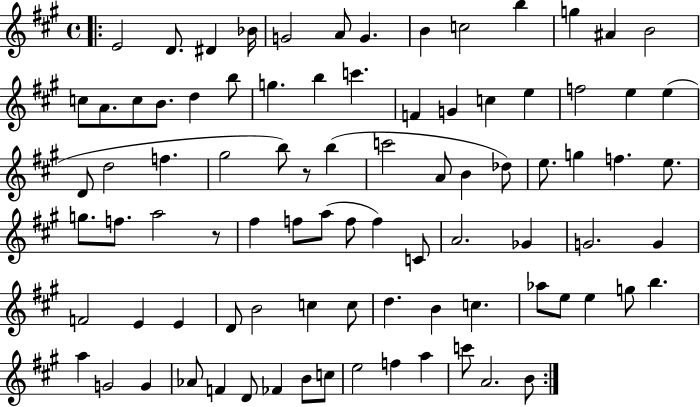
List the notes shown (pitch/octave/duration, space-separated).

E4/h D4/e. D#4/q Bb4/s G4/h A4/e G4/q. B4/q C5/h B5/q G5/q A#4/q B4/h C5/e A4/e. C5/e B4/e. D5/q B5/e G5/q. B5/q C6/q. F4/q G4/q C5/q E5/q F5/h E5/q E5/q D4/e D5/h F5/q. G#5/h B5/e R/e B5/q C6/h A4/e B4/q Db5/e E5/e. G5/q F5/q. E5/e. G5/e. F5/e. A5/h R/e F#5/q F5/e A5/e F5/e F5/q C4/e A4/h. Gb4/q G4/h. G4/q F4/h E4/q E4/q D4/e B4/h C5/q C5/e D5/q. B4/q C5/q. Ab5/e E5/e E5/q G5/e B5/q. A5/q G4/h G4/q Ab4/e F4/q D4/e Fb4/q B4/e C5/e E5/h F5/q A5/q C6/e A4/h. B4/e